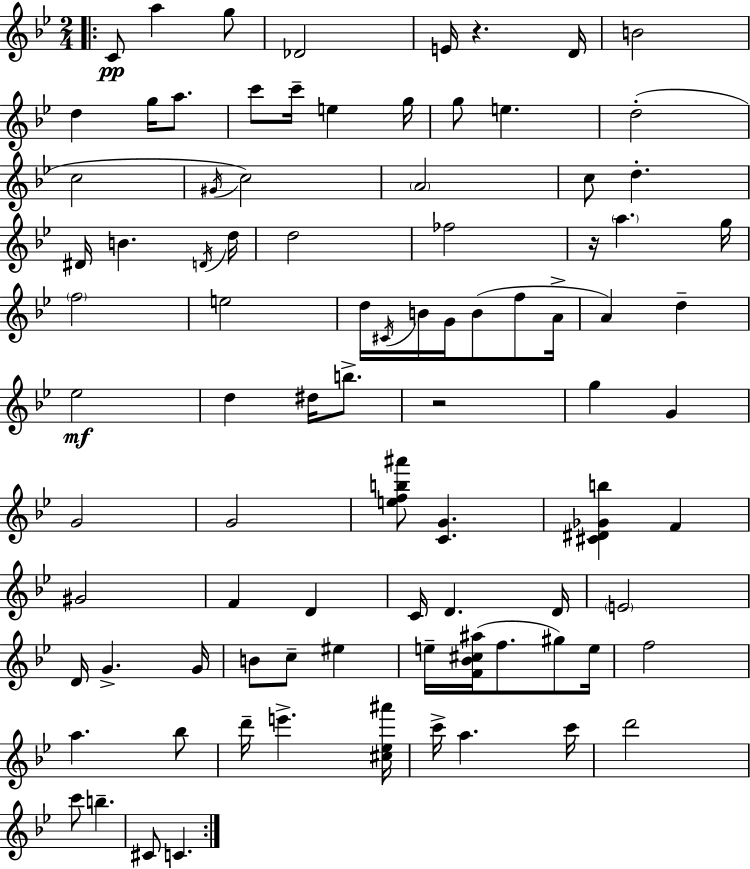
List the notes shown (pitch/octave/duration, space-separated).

C4/e A5/q G5/e Db4/h E4/s R/q. D4/s B4/h D5/q G5/s A5/e. C6/e C6/s E5/q G5/s G5/e E5/q. D5/h C5/h {G#4/s} C5/h A4/h C5/e D5/q. D#4/s B4/q. {D4/s} D5/s D5/h Fb5/h R/s A5/q. G5/s F5/h E5/h D5/s {C#4/s} B4/s G4/s B4/e F5/e A4/s A4/q D5/q Eb5/h D5/q D#5/s B5/e. R/h G5/q G4/q G4/h G4/h [E5,F5,B5,A#6]/e [C4,G4]/q. [C#4,D#4,Gb4,B5]/q F4/q G#4/h F4/q D4/q C4/s D4/q. D4/s E4/h D4/s G4/q. G4/s B4/e C5/e E#5/q E5/s [F4,Bb4,C#5,A#5]/s F5/e. G#5/e E5/s F5/h A5/q. Bb5/e D6/s E6/q. [C#5,Eb5,A#6]/s C6/s A5/q. C6/s D6/h C6/e B5/q. C#4/e C4/q.